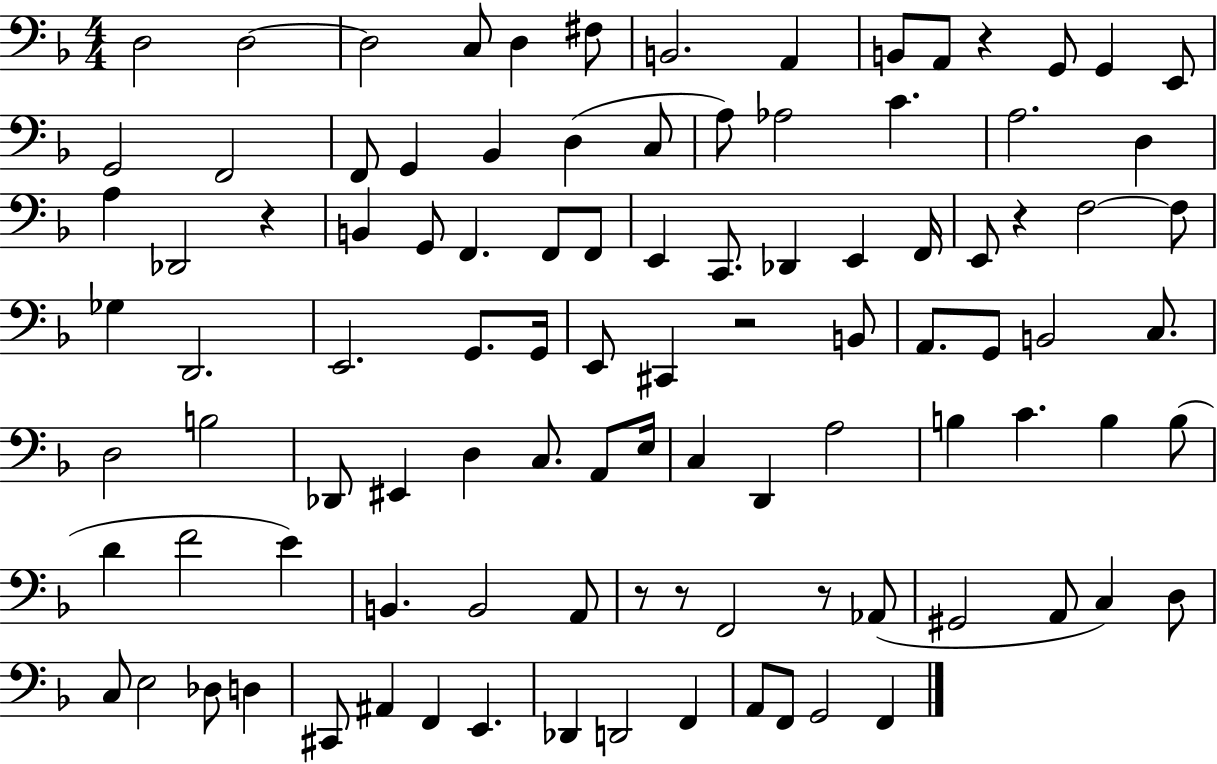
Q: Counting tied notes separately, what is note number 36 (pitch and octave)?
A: E2